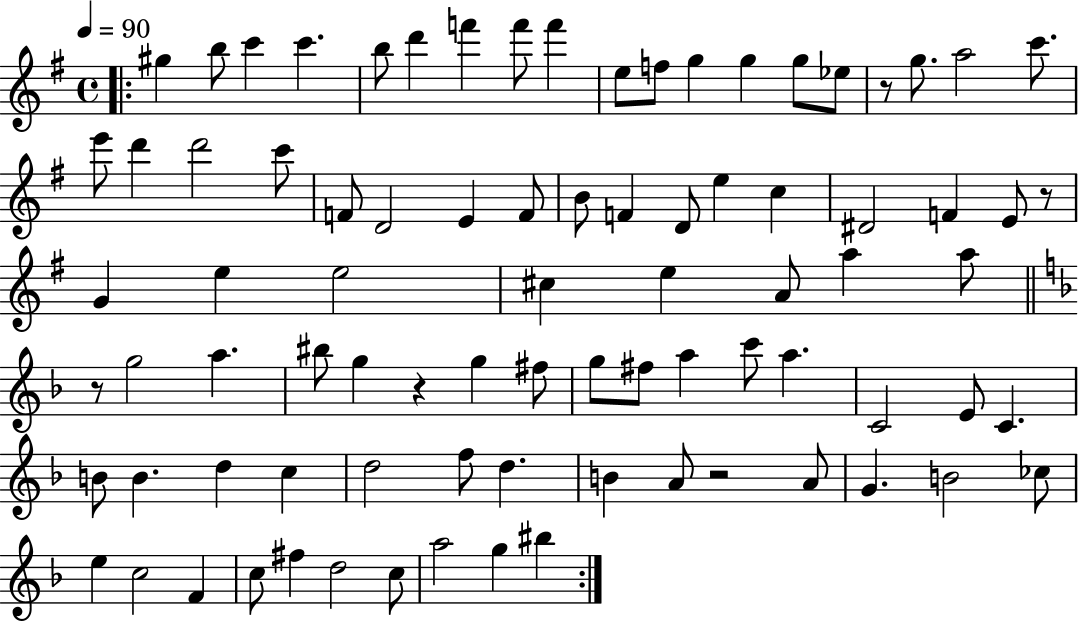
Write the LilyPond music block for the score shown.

{
  \clef treble
  \time 4/4
  \defaultTimeSignature
  \key g \major
  \tempo 4 = 90
  \repeat volta 2 { \bar ".|:" gis''4 b''8 c'''4 c'''4. | b''8 d'''4 f'''4 f'''8 f'''4 | e''8 f''8 g''4 g''4 g''8 ees''8 | r8 g''8. a''2 c'''8. | \break e'''8 d'''4 d'''2 c'''8 | f'8 d'2 e'4 f'8 | b'8 f'4 d'8 e''4 c''4 | dis'2 f'4 e'8 r8 | \break g'4 e''4 e''2 | cis''4 e''4 a'8 a''4 a''8 | \bar "||" \break \key d \minor r8 g''2 a''4. | bis''8 g''4 r4 g''4 fis''8 | g''8 fis''8 a''4 c'''8 a''4. | c'2 e'8 c'4. | \break b'8 b'4. d''4 c''4 | d''2 f''8 d''4. | b'4 a'8 r2 a'8 | g'4. b'2 ces''8 | \break e''4 c''2 f'4 | c''8 fis''4 d''2 c''8 | a''2 g''4 bis''4 | }
}